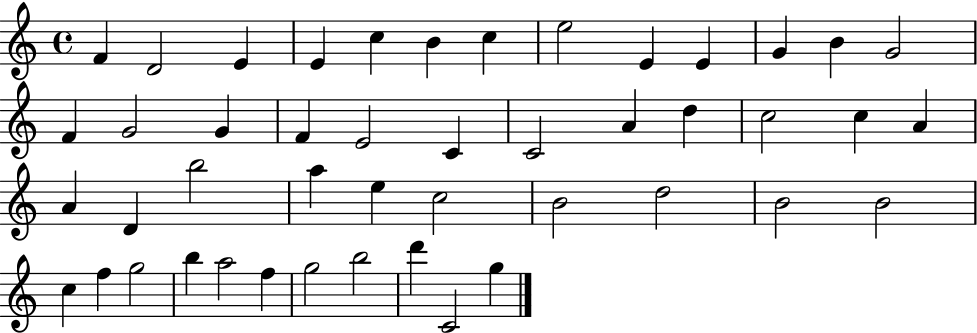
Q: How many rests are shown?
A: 0